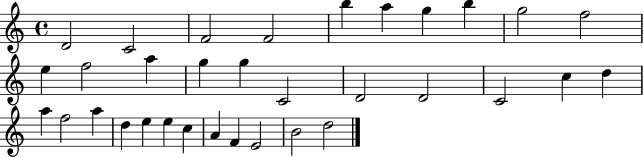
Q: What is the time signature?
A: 4/4